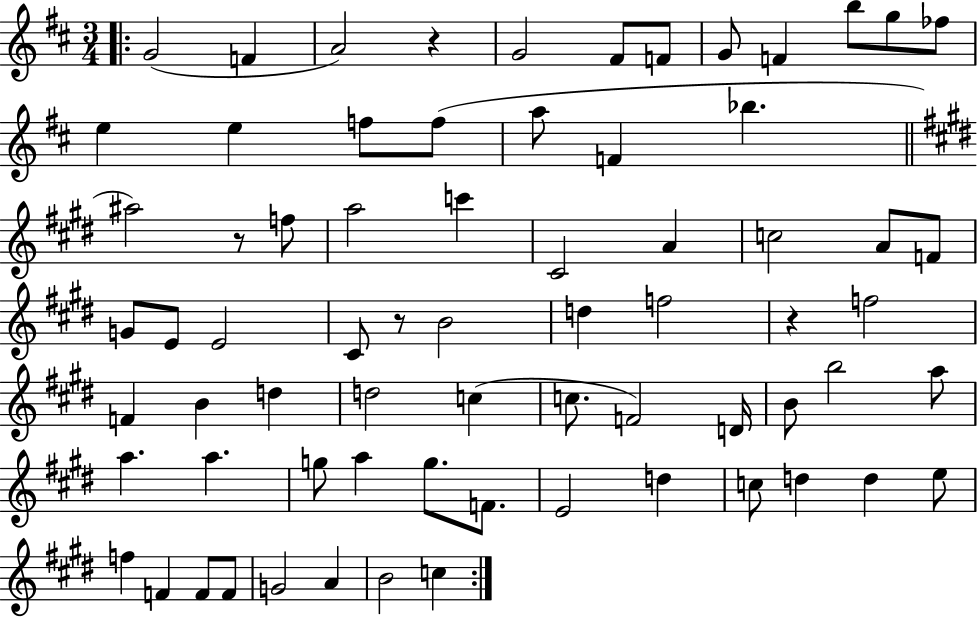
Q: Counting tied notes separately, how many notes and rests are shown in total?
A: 70